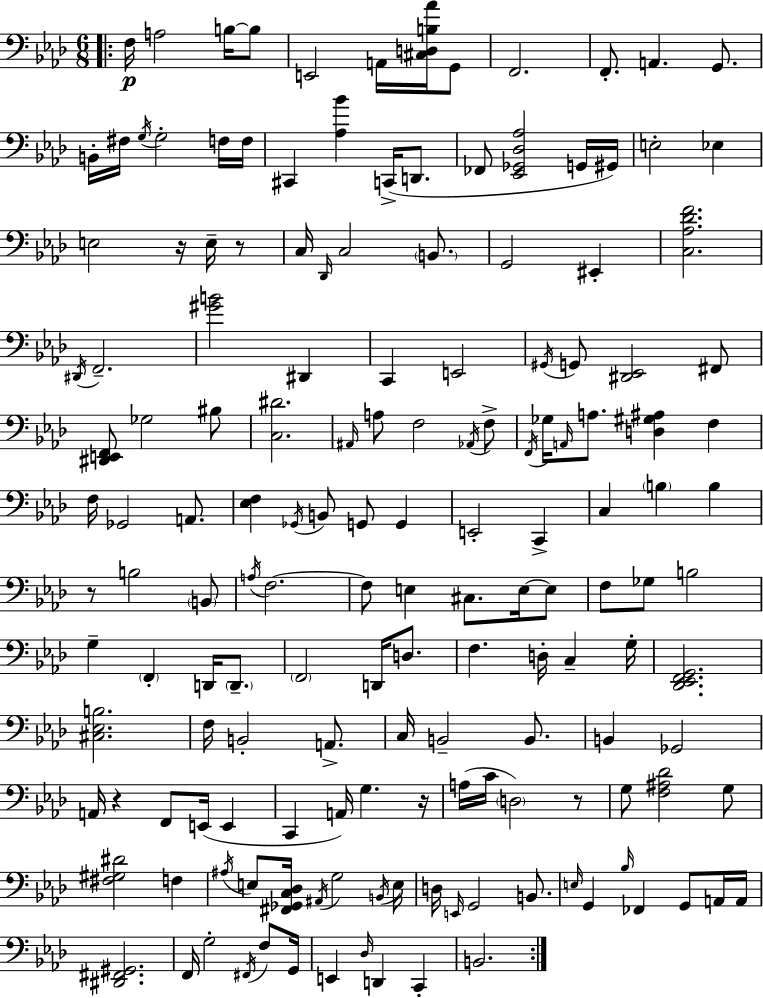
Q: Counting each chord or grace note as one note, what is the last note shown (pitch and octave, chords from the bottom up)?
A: B2